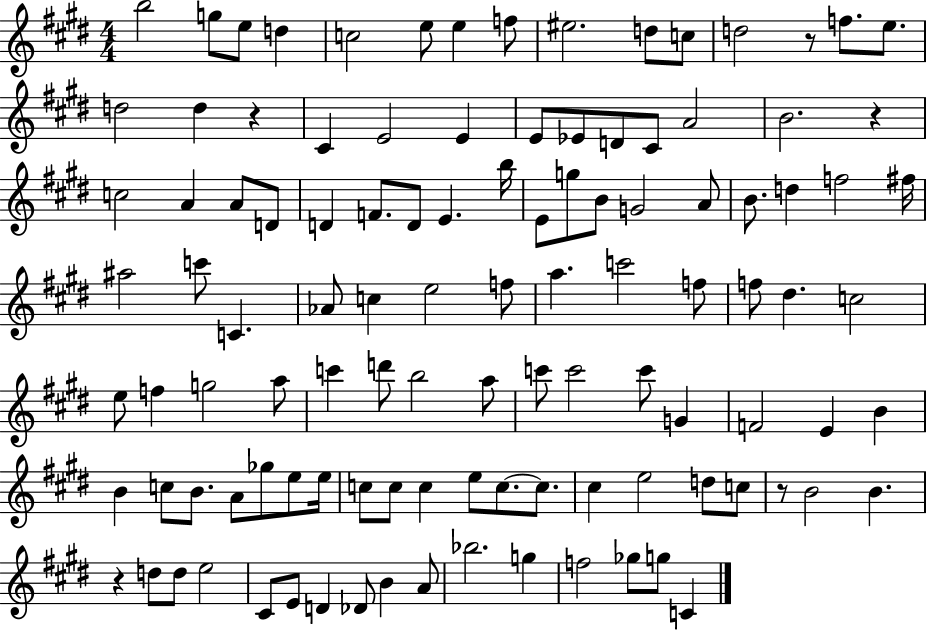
{
  \clef treble
  \numericTimeSignature
  \time 4/4
  \key e \major
  b''2 g''8 e''8 d''4 | c''2 e''8 e''4 f''8 | eis''2. d''8 c''8 | d''2 r8 f''8. e''8. | \break d''2 d''4 r4 | cis'4 e'2 e'4 | e'8 ees'8 d'8 cis'8 a'2 | b'2. r4 | \break c''2 a'4 a'8 d'8 | d'4 f'8. d'8 e'4. b''16 | e'8 g''8 b'8 g'2 a'8 | b'8. d''4 f''2 fis''16 | \break ais''2 c'''8 c'4. | aes'8 c''4 e''2 f''8 | a''4. c'''2 f''8 | f''8 dis''4. c''2 | \break e''8 f''4 g''2 a''8 | c'''4 d'''8 b''2 a''8 | c'''8 c'''2 c'''8 g'4 | f'2 e'4 b'4 | \break b'4 c''8 b'8. a'8 ges''8 e''8 e''16 | c''8 c''8 c''4 e''8 c''8.~ c''8. | cis''4 e''2 d''8 c''8 | r8 b'2 b'4. | \break r4 d''8 d''8 e''2 | cis'8 e'8 d'4 des'8 b'4 a'8 | bes''2. g''4 | f''2 ges''8 g''8 c'4 | \break \bar "|."
}